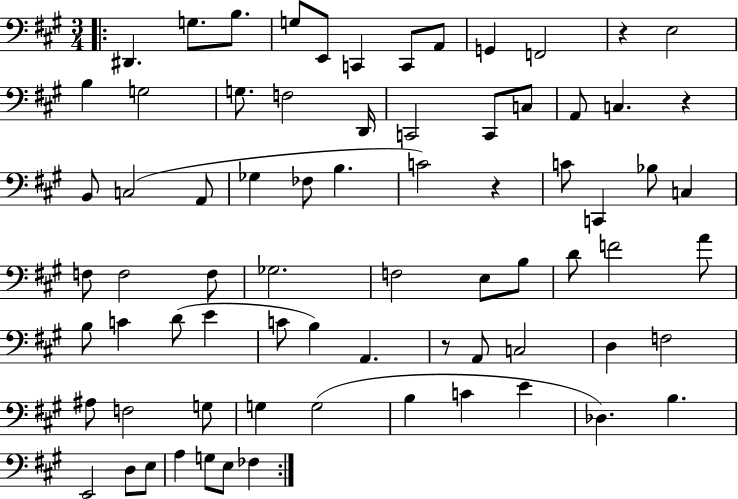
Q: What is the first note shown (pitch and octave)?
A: D#2